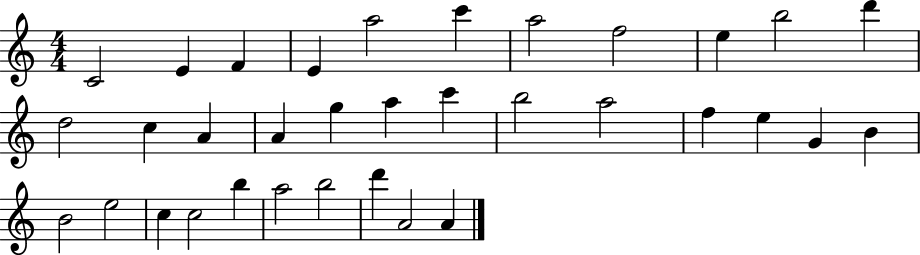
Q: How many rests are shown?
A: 0